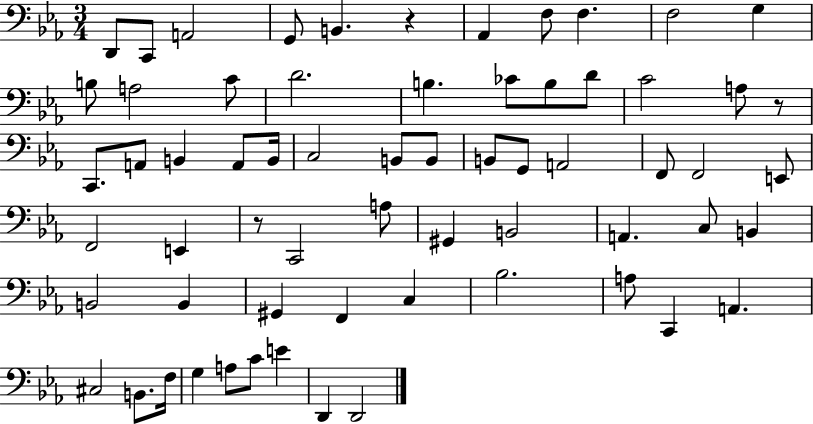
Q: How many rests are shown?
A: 3